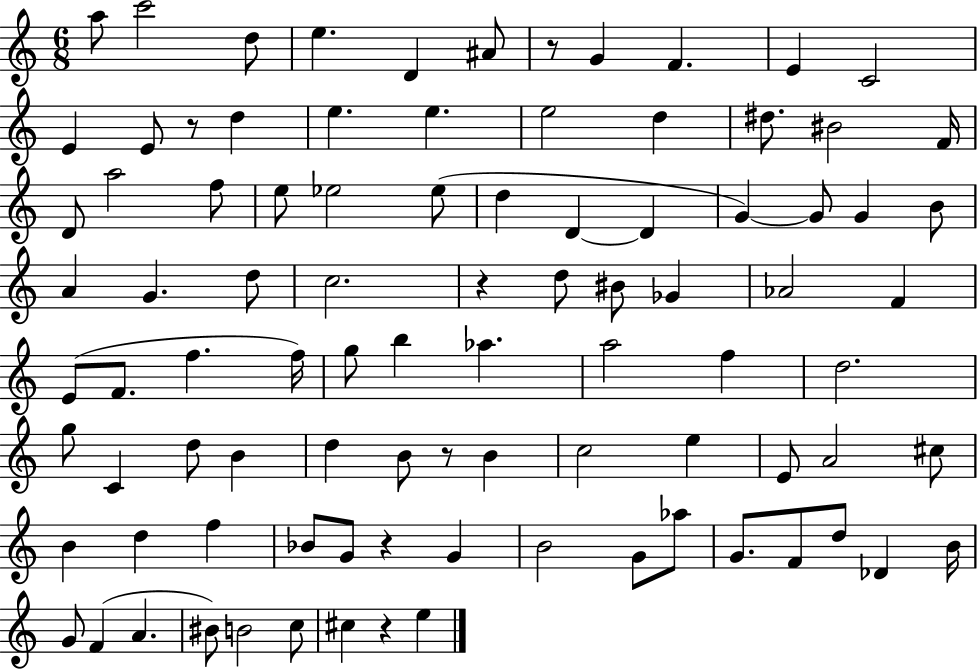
X:1
T:
M:6/8
L:1/8
K:C
a c'4 d | e3 D2 ^A | z G2 F3 | E2 C4 |
E2 E z d2 | e3 e3 | e4 d2 | ^d3/2 ^B4 F/2 |
D a4 f | e _e4 (_e | d2 D2- D2 | G2-) G G2 B |
A2 G3 d | c6 | z2 d ^B _G2 | _A4 F2 |
(E F3/2 f3 f/2) | g b2 _a3 | a4 f2 | d6 |
g C2 d B2 | d2 B z B2 | c4 e2 | E A4 ^c |
B2 d2 f2 | _B G z2 G2 | B4 G _a | G3/2 F d _D2 B/2 |
G (F2 A3 | ^B) =B4 c | ^c2 z2 e2 |]